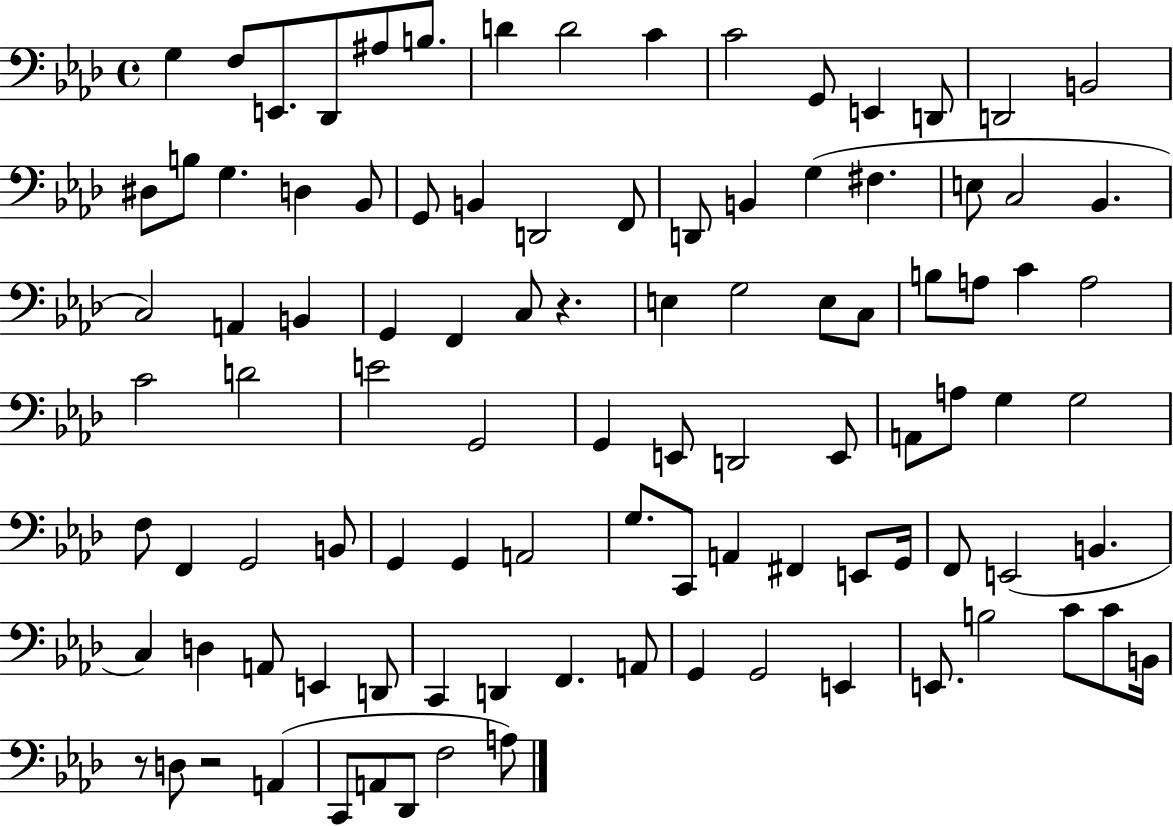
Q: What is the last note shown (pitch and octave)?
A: A3